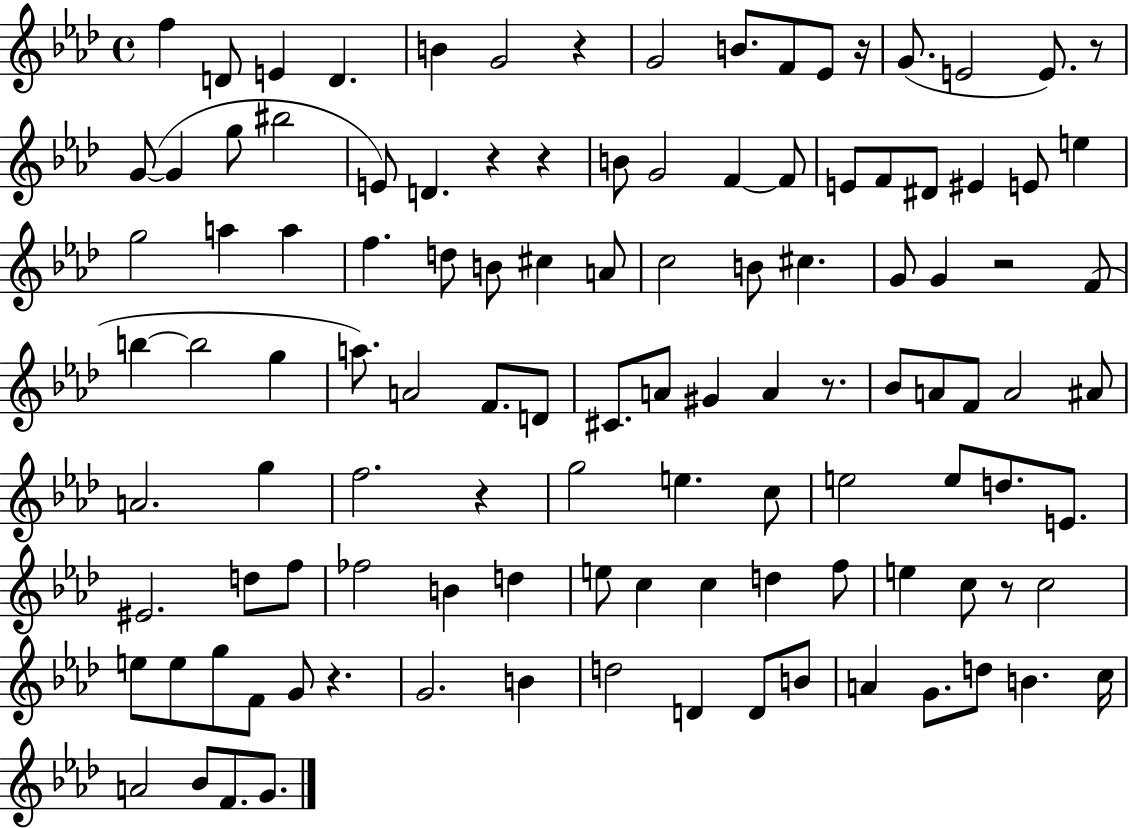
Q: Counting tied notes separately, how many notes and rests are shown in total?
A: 113